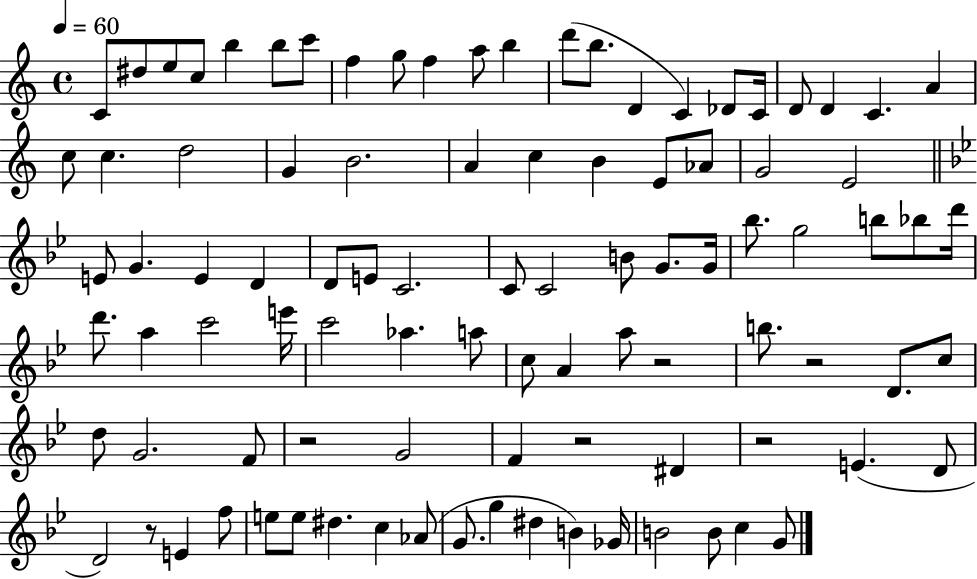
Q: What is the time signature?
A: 4/4